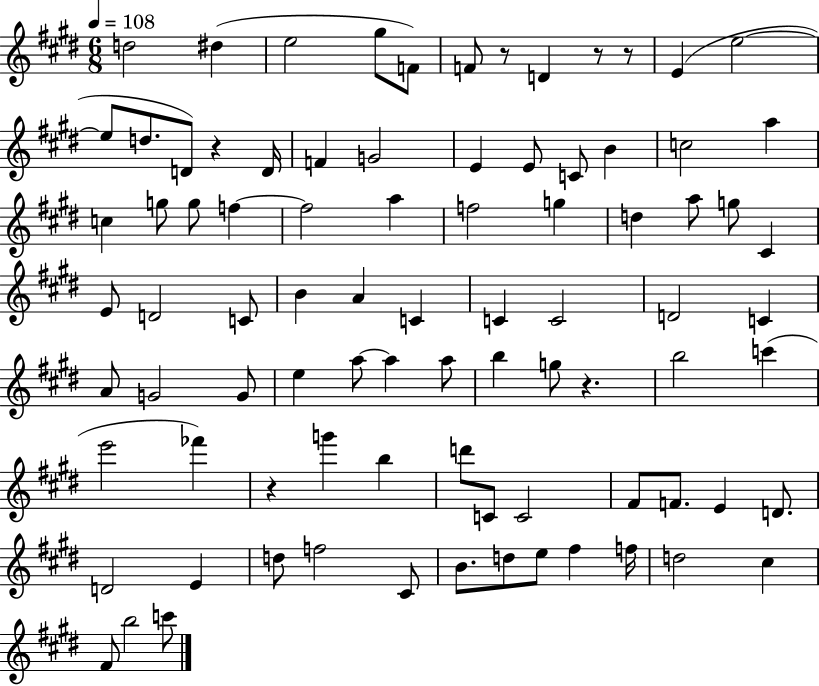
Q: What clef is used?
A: treble